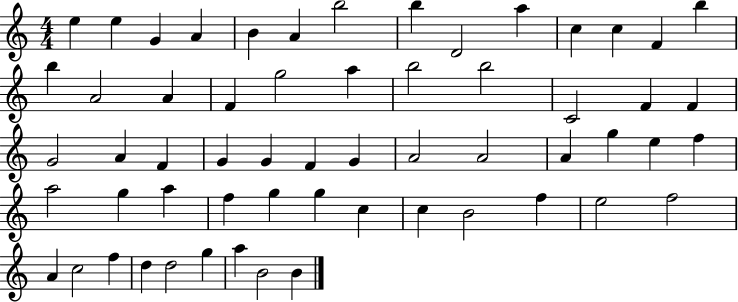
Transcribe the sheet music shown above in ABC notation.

X:1
T:
M:4/4
L:1/8
K:C
e2 e2 G2 A2 | B2 A2 b4 | b2 D4 a2 | c2 c2 F2 b2 |
b2 A4 A2 | F2 g4 a2 | b4 b4 | C4 F2 F2 |
G4 A2 F2 | G2 G2 F2 G2 | A4 A4 | A2 g2 e2 f2 |
a4 g2 a2 | f2 g2 g2 c2 | c2 B4 f2 | e4 f4 |
A2 c4 f2 | d2 d4 g2 | a2 B4 B2 |]